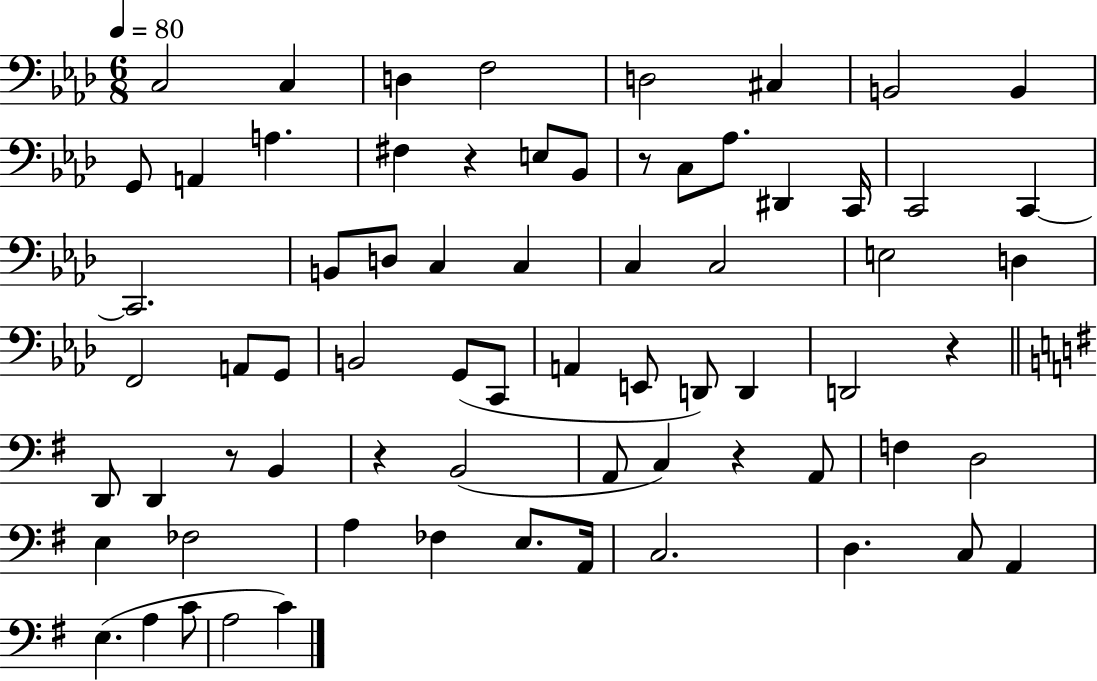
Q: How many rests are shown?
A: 6